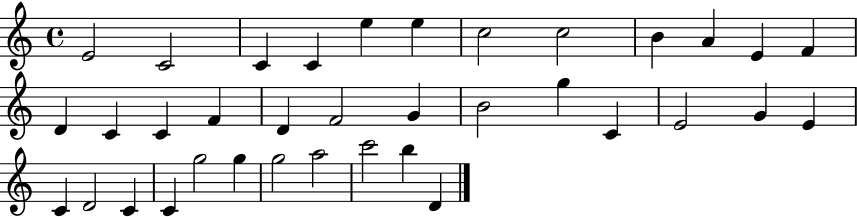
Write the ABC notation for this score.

X:1
T:
M:C
L:1/8
K:C
E4 C4 | C2 C2 e2 e2 | c4 c4 | B2 A2 E2 F2 |
D2 C2 C2 F2 | D2 F4 G2 | B4 g2 C2 | E4 G2 E2 |
C2 D4 C2 | C2 g4 g2 | g4 a4 | c'4 b2 D2 |]